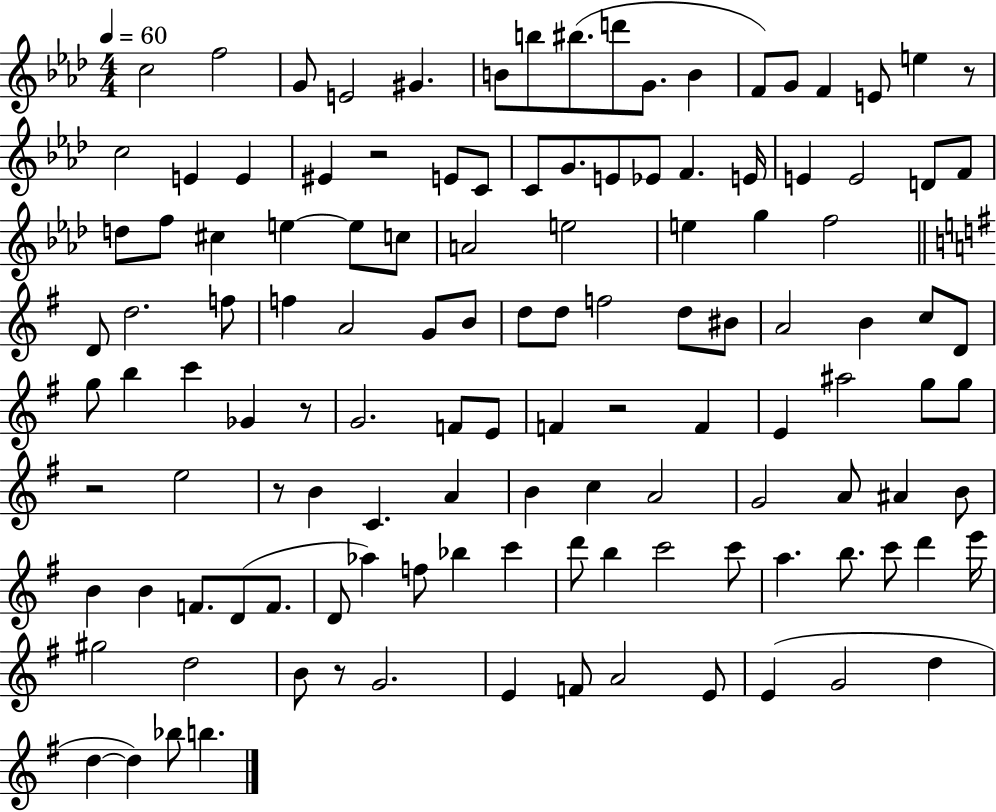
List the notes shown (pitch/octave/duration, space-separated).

C5/h F5/h G4/e E4/h G#4/q. B4/e B5/e B#5/e. D6/e G4/e. B4/q F4/e G4/e F4/q E4/e E5/q R/e C5/h E4/q E4/q E#4/q R/h E4/e C4/e C4/e G4/e. E4/e Eb4/e F4/q. E4/s E4/q E4/h D4/e F4/e D5/e F5/e C#5/q E5/q E5/e C5/e A4/h E5/h E5/q G5/q F5/h D4/e D5/h. F5/e F5/q A4/h G4/e B4/e D5/e D5/e F5/h D5/e B#4/e A4/h B4/q C5/e D4/e G5/e B5/q C6/q Gb4/q R/e G4/h. F4/e E4/e F4/q R/h F4/q E4/q A#5/h G5/e G5/e R/h E5/h R/e B4/q C4/q. A4/q B4/q C5/q A4/h G4/h A4/e A#4/q B4/e B4/q B4/q F4/e. D4/e F4/e. D4/e Ab5/q F5/e Bb5/q C6/q D6/e B5/q C6/h C6/e A5/q. B5/e. C6/e D6/q E6/s G#5/h D5/h B4/e R/e G4/h. E4/q F4/e A4/h E4/e E4/q G4/h D5/q D5/q D5/q Bb5/e B5/q.